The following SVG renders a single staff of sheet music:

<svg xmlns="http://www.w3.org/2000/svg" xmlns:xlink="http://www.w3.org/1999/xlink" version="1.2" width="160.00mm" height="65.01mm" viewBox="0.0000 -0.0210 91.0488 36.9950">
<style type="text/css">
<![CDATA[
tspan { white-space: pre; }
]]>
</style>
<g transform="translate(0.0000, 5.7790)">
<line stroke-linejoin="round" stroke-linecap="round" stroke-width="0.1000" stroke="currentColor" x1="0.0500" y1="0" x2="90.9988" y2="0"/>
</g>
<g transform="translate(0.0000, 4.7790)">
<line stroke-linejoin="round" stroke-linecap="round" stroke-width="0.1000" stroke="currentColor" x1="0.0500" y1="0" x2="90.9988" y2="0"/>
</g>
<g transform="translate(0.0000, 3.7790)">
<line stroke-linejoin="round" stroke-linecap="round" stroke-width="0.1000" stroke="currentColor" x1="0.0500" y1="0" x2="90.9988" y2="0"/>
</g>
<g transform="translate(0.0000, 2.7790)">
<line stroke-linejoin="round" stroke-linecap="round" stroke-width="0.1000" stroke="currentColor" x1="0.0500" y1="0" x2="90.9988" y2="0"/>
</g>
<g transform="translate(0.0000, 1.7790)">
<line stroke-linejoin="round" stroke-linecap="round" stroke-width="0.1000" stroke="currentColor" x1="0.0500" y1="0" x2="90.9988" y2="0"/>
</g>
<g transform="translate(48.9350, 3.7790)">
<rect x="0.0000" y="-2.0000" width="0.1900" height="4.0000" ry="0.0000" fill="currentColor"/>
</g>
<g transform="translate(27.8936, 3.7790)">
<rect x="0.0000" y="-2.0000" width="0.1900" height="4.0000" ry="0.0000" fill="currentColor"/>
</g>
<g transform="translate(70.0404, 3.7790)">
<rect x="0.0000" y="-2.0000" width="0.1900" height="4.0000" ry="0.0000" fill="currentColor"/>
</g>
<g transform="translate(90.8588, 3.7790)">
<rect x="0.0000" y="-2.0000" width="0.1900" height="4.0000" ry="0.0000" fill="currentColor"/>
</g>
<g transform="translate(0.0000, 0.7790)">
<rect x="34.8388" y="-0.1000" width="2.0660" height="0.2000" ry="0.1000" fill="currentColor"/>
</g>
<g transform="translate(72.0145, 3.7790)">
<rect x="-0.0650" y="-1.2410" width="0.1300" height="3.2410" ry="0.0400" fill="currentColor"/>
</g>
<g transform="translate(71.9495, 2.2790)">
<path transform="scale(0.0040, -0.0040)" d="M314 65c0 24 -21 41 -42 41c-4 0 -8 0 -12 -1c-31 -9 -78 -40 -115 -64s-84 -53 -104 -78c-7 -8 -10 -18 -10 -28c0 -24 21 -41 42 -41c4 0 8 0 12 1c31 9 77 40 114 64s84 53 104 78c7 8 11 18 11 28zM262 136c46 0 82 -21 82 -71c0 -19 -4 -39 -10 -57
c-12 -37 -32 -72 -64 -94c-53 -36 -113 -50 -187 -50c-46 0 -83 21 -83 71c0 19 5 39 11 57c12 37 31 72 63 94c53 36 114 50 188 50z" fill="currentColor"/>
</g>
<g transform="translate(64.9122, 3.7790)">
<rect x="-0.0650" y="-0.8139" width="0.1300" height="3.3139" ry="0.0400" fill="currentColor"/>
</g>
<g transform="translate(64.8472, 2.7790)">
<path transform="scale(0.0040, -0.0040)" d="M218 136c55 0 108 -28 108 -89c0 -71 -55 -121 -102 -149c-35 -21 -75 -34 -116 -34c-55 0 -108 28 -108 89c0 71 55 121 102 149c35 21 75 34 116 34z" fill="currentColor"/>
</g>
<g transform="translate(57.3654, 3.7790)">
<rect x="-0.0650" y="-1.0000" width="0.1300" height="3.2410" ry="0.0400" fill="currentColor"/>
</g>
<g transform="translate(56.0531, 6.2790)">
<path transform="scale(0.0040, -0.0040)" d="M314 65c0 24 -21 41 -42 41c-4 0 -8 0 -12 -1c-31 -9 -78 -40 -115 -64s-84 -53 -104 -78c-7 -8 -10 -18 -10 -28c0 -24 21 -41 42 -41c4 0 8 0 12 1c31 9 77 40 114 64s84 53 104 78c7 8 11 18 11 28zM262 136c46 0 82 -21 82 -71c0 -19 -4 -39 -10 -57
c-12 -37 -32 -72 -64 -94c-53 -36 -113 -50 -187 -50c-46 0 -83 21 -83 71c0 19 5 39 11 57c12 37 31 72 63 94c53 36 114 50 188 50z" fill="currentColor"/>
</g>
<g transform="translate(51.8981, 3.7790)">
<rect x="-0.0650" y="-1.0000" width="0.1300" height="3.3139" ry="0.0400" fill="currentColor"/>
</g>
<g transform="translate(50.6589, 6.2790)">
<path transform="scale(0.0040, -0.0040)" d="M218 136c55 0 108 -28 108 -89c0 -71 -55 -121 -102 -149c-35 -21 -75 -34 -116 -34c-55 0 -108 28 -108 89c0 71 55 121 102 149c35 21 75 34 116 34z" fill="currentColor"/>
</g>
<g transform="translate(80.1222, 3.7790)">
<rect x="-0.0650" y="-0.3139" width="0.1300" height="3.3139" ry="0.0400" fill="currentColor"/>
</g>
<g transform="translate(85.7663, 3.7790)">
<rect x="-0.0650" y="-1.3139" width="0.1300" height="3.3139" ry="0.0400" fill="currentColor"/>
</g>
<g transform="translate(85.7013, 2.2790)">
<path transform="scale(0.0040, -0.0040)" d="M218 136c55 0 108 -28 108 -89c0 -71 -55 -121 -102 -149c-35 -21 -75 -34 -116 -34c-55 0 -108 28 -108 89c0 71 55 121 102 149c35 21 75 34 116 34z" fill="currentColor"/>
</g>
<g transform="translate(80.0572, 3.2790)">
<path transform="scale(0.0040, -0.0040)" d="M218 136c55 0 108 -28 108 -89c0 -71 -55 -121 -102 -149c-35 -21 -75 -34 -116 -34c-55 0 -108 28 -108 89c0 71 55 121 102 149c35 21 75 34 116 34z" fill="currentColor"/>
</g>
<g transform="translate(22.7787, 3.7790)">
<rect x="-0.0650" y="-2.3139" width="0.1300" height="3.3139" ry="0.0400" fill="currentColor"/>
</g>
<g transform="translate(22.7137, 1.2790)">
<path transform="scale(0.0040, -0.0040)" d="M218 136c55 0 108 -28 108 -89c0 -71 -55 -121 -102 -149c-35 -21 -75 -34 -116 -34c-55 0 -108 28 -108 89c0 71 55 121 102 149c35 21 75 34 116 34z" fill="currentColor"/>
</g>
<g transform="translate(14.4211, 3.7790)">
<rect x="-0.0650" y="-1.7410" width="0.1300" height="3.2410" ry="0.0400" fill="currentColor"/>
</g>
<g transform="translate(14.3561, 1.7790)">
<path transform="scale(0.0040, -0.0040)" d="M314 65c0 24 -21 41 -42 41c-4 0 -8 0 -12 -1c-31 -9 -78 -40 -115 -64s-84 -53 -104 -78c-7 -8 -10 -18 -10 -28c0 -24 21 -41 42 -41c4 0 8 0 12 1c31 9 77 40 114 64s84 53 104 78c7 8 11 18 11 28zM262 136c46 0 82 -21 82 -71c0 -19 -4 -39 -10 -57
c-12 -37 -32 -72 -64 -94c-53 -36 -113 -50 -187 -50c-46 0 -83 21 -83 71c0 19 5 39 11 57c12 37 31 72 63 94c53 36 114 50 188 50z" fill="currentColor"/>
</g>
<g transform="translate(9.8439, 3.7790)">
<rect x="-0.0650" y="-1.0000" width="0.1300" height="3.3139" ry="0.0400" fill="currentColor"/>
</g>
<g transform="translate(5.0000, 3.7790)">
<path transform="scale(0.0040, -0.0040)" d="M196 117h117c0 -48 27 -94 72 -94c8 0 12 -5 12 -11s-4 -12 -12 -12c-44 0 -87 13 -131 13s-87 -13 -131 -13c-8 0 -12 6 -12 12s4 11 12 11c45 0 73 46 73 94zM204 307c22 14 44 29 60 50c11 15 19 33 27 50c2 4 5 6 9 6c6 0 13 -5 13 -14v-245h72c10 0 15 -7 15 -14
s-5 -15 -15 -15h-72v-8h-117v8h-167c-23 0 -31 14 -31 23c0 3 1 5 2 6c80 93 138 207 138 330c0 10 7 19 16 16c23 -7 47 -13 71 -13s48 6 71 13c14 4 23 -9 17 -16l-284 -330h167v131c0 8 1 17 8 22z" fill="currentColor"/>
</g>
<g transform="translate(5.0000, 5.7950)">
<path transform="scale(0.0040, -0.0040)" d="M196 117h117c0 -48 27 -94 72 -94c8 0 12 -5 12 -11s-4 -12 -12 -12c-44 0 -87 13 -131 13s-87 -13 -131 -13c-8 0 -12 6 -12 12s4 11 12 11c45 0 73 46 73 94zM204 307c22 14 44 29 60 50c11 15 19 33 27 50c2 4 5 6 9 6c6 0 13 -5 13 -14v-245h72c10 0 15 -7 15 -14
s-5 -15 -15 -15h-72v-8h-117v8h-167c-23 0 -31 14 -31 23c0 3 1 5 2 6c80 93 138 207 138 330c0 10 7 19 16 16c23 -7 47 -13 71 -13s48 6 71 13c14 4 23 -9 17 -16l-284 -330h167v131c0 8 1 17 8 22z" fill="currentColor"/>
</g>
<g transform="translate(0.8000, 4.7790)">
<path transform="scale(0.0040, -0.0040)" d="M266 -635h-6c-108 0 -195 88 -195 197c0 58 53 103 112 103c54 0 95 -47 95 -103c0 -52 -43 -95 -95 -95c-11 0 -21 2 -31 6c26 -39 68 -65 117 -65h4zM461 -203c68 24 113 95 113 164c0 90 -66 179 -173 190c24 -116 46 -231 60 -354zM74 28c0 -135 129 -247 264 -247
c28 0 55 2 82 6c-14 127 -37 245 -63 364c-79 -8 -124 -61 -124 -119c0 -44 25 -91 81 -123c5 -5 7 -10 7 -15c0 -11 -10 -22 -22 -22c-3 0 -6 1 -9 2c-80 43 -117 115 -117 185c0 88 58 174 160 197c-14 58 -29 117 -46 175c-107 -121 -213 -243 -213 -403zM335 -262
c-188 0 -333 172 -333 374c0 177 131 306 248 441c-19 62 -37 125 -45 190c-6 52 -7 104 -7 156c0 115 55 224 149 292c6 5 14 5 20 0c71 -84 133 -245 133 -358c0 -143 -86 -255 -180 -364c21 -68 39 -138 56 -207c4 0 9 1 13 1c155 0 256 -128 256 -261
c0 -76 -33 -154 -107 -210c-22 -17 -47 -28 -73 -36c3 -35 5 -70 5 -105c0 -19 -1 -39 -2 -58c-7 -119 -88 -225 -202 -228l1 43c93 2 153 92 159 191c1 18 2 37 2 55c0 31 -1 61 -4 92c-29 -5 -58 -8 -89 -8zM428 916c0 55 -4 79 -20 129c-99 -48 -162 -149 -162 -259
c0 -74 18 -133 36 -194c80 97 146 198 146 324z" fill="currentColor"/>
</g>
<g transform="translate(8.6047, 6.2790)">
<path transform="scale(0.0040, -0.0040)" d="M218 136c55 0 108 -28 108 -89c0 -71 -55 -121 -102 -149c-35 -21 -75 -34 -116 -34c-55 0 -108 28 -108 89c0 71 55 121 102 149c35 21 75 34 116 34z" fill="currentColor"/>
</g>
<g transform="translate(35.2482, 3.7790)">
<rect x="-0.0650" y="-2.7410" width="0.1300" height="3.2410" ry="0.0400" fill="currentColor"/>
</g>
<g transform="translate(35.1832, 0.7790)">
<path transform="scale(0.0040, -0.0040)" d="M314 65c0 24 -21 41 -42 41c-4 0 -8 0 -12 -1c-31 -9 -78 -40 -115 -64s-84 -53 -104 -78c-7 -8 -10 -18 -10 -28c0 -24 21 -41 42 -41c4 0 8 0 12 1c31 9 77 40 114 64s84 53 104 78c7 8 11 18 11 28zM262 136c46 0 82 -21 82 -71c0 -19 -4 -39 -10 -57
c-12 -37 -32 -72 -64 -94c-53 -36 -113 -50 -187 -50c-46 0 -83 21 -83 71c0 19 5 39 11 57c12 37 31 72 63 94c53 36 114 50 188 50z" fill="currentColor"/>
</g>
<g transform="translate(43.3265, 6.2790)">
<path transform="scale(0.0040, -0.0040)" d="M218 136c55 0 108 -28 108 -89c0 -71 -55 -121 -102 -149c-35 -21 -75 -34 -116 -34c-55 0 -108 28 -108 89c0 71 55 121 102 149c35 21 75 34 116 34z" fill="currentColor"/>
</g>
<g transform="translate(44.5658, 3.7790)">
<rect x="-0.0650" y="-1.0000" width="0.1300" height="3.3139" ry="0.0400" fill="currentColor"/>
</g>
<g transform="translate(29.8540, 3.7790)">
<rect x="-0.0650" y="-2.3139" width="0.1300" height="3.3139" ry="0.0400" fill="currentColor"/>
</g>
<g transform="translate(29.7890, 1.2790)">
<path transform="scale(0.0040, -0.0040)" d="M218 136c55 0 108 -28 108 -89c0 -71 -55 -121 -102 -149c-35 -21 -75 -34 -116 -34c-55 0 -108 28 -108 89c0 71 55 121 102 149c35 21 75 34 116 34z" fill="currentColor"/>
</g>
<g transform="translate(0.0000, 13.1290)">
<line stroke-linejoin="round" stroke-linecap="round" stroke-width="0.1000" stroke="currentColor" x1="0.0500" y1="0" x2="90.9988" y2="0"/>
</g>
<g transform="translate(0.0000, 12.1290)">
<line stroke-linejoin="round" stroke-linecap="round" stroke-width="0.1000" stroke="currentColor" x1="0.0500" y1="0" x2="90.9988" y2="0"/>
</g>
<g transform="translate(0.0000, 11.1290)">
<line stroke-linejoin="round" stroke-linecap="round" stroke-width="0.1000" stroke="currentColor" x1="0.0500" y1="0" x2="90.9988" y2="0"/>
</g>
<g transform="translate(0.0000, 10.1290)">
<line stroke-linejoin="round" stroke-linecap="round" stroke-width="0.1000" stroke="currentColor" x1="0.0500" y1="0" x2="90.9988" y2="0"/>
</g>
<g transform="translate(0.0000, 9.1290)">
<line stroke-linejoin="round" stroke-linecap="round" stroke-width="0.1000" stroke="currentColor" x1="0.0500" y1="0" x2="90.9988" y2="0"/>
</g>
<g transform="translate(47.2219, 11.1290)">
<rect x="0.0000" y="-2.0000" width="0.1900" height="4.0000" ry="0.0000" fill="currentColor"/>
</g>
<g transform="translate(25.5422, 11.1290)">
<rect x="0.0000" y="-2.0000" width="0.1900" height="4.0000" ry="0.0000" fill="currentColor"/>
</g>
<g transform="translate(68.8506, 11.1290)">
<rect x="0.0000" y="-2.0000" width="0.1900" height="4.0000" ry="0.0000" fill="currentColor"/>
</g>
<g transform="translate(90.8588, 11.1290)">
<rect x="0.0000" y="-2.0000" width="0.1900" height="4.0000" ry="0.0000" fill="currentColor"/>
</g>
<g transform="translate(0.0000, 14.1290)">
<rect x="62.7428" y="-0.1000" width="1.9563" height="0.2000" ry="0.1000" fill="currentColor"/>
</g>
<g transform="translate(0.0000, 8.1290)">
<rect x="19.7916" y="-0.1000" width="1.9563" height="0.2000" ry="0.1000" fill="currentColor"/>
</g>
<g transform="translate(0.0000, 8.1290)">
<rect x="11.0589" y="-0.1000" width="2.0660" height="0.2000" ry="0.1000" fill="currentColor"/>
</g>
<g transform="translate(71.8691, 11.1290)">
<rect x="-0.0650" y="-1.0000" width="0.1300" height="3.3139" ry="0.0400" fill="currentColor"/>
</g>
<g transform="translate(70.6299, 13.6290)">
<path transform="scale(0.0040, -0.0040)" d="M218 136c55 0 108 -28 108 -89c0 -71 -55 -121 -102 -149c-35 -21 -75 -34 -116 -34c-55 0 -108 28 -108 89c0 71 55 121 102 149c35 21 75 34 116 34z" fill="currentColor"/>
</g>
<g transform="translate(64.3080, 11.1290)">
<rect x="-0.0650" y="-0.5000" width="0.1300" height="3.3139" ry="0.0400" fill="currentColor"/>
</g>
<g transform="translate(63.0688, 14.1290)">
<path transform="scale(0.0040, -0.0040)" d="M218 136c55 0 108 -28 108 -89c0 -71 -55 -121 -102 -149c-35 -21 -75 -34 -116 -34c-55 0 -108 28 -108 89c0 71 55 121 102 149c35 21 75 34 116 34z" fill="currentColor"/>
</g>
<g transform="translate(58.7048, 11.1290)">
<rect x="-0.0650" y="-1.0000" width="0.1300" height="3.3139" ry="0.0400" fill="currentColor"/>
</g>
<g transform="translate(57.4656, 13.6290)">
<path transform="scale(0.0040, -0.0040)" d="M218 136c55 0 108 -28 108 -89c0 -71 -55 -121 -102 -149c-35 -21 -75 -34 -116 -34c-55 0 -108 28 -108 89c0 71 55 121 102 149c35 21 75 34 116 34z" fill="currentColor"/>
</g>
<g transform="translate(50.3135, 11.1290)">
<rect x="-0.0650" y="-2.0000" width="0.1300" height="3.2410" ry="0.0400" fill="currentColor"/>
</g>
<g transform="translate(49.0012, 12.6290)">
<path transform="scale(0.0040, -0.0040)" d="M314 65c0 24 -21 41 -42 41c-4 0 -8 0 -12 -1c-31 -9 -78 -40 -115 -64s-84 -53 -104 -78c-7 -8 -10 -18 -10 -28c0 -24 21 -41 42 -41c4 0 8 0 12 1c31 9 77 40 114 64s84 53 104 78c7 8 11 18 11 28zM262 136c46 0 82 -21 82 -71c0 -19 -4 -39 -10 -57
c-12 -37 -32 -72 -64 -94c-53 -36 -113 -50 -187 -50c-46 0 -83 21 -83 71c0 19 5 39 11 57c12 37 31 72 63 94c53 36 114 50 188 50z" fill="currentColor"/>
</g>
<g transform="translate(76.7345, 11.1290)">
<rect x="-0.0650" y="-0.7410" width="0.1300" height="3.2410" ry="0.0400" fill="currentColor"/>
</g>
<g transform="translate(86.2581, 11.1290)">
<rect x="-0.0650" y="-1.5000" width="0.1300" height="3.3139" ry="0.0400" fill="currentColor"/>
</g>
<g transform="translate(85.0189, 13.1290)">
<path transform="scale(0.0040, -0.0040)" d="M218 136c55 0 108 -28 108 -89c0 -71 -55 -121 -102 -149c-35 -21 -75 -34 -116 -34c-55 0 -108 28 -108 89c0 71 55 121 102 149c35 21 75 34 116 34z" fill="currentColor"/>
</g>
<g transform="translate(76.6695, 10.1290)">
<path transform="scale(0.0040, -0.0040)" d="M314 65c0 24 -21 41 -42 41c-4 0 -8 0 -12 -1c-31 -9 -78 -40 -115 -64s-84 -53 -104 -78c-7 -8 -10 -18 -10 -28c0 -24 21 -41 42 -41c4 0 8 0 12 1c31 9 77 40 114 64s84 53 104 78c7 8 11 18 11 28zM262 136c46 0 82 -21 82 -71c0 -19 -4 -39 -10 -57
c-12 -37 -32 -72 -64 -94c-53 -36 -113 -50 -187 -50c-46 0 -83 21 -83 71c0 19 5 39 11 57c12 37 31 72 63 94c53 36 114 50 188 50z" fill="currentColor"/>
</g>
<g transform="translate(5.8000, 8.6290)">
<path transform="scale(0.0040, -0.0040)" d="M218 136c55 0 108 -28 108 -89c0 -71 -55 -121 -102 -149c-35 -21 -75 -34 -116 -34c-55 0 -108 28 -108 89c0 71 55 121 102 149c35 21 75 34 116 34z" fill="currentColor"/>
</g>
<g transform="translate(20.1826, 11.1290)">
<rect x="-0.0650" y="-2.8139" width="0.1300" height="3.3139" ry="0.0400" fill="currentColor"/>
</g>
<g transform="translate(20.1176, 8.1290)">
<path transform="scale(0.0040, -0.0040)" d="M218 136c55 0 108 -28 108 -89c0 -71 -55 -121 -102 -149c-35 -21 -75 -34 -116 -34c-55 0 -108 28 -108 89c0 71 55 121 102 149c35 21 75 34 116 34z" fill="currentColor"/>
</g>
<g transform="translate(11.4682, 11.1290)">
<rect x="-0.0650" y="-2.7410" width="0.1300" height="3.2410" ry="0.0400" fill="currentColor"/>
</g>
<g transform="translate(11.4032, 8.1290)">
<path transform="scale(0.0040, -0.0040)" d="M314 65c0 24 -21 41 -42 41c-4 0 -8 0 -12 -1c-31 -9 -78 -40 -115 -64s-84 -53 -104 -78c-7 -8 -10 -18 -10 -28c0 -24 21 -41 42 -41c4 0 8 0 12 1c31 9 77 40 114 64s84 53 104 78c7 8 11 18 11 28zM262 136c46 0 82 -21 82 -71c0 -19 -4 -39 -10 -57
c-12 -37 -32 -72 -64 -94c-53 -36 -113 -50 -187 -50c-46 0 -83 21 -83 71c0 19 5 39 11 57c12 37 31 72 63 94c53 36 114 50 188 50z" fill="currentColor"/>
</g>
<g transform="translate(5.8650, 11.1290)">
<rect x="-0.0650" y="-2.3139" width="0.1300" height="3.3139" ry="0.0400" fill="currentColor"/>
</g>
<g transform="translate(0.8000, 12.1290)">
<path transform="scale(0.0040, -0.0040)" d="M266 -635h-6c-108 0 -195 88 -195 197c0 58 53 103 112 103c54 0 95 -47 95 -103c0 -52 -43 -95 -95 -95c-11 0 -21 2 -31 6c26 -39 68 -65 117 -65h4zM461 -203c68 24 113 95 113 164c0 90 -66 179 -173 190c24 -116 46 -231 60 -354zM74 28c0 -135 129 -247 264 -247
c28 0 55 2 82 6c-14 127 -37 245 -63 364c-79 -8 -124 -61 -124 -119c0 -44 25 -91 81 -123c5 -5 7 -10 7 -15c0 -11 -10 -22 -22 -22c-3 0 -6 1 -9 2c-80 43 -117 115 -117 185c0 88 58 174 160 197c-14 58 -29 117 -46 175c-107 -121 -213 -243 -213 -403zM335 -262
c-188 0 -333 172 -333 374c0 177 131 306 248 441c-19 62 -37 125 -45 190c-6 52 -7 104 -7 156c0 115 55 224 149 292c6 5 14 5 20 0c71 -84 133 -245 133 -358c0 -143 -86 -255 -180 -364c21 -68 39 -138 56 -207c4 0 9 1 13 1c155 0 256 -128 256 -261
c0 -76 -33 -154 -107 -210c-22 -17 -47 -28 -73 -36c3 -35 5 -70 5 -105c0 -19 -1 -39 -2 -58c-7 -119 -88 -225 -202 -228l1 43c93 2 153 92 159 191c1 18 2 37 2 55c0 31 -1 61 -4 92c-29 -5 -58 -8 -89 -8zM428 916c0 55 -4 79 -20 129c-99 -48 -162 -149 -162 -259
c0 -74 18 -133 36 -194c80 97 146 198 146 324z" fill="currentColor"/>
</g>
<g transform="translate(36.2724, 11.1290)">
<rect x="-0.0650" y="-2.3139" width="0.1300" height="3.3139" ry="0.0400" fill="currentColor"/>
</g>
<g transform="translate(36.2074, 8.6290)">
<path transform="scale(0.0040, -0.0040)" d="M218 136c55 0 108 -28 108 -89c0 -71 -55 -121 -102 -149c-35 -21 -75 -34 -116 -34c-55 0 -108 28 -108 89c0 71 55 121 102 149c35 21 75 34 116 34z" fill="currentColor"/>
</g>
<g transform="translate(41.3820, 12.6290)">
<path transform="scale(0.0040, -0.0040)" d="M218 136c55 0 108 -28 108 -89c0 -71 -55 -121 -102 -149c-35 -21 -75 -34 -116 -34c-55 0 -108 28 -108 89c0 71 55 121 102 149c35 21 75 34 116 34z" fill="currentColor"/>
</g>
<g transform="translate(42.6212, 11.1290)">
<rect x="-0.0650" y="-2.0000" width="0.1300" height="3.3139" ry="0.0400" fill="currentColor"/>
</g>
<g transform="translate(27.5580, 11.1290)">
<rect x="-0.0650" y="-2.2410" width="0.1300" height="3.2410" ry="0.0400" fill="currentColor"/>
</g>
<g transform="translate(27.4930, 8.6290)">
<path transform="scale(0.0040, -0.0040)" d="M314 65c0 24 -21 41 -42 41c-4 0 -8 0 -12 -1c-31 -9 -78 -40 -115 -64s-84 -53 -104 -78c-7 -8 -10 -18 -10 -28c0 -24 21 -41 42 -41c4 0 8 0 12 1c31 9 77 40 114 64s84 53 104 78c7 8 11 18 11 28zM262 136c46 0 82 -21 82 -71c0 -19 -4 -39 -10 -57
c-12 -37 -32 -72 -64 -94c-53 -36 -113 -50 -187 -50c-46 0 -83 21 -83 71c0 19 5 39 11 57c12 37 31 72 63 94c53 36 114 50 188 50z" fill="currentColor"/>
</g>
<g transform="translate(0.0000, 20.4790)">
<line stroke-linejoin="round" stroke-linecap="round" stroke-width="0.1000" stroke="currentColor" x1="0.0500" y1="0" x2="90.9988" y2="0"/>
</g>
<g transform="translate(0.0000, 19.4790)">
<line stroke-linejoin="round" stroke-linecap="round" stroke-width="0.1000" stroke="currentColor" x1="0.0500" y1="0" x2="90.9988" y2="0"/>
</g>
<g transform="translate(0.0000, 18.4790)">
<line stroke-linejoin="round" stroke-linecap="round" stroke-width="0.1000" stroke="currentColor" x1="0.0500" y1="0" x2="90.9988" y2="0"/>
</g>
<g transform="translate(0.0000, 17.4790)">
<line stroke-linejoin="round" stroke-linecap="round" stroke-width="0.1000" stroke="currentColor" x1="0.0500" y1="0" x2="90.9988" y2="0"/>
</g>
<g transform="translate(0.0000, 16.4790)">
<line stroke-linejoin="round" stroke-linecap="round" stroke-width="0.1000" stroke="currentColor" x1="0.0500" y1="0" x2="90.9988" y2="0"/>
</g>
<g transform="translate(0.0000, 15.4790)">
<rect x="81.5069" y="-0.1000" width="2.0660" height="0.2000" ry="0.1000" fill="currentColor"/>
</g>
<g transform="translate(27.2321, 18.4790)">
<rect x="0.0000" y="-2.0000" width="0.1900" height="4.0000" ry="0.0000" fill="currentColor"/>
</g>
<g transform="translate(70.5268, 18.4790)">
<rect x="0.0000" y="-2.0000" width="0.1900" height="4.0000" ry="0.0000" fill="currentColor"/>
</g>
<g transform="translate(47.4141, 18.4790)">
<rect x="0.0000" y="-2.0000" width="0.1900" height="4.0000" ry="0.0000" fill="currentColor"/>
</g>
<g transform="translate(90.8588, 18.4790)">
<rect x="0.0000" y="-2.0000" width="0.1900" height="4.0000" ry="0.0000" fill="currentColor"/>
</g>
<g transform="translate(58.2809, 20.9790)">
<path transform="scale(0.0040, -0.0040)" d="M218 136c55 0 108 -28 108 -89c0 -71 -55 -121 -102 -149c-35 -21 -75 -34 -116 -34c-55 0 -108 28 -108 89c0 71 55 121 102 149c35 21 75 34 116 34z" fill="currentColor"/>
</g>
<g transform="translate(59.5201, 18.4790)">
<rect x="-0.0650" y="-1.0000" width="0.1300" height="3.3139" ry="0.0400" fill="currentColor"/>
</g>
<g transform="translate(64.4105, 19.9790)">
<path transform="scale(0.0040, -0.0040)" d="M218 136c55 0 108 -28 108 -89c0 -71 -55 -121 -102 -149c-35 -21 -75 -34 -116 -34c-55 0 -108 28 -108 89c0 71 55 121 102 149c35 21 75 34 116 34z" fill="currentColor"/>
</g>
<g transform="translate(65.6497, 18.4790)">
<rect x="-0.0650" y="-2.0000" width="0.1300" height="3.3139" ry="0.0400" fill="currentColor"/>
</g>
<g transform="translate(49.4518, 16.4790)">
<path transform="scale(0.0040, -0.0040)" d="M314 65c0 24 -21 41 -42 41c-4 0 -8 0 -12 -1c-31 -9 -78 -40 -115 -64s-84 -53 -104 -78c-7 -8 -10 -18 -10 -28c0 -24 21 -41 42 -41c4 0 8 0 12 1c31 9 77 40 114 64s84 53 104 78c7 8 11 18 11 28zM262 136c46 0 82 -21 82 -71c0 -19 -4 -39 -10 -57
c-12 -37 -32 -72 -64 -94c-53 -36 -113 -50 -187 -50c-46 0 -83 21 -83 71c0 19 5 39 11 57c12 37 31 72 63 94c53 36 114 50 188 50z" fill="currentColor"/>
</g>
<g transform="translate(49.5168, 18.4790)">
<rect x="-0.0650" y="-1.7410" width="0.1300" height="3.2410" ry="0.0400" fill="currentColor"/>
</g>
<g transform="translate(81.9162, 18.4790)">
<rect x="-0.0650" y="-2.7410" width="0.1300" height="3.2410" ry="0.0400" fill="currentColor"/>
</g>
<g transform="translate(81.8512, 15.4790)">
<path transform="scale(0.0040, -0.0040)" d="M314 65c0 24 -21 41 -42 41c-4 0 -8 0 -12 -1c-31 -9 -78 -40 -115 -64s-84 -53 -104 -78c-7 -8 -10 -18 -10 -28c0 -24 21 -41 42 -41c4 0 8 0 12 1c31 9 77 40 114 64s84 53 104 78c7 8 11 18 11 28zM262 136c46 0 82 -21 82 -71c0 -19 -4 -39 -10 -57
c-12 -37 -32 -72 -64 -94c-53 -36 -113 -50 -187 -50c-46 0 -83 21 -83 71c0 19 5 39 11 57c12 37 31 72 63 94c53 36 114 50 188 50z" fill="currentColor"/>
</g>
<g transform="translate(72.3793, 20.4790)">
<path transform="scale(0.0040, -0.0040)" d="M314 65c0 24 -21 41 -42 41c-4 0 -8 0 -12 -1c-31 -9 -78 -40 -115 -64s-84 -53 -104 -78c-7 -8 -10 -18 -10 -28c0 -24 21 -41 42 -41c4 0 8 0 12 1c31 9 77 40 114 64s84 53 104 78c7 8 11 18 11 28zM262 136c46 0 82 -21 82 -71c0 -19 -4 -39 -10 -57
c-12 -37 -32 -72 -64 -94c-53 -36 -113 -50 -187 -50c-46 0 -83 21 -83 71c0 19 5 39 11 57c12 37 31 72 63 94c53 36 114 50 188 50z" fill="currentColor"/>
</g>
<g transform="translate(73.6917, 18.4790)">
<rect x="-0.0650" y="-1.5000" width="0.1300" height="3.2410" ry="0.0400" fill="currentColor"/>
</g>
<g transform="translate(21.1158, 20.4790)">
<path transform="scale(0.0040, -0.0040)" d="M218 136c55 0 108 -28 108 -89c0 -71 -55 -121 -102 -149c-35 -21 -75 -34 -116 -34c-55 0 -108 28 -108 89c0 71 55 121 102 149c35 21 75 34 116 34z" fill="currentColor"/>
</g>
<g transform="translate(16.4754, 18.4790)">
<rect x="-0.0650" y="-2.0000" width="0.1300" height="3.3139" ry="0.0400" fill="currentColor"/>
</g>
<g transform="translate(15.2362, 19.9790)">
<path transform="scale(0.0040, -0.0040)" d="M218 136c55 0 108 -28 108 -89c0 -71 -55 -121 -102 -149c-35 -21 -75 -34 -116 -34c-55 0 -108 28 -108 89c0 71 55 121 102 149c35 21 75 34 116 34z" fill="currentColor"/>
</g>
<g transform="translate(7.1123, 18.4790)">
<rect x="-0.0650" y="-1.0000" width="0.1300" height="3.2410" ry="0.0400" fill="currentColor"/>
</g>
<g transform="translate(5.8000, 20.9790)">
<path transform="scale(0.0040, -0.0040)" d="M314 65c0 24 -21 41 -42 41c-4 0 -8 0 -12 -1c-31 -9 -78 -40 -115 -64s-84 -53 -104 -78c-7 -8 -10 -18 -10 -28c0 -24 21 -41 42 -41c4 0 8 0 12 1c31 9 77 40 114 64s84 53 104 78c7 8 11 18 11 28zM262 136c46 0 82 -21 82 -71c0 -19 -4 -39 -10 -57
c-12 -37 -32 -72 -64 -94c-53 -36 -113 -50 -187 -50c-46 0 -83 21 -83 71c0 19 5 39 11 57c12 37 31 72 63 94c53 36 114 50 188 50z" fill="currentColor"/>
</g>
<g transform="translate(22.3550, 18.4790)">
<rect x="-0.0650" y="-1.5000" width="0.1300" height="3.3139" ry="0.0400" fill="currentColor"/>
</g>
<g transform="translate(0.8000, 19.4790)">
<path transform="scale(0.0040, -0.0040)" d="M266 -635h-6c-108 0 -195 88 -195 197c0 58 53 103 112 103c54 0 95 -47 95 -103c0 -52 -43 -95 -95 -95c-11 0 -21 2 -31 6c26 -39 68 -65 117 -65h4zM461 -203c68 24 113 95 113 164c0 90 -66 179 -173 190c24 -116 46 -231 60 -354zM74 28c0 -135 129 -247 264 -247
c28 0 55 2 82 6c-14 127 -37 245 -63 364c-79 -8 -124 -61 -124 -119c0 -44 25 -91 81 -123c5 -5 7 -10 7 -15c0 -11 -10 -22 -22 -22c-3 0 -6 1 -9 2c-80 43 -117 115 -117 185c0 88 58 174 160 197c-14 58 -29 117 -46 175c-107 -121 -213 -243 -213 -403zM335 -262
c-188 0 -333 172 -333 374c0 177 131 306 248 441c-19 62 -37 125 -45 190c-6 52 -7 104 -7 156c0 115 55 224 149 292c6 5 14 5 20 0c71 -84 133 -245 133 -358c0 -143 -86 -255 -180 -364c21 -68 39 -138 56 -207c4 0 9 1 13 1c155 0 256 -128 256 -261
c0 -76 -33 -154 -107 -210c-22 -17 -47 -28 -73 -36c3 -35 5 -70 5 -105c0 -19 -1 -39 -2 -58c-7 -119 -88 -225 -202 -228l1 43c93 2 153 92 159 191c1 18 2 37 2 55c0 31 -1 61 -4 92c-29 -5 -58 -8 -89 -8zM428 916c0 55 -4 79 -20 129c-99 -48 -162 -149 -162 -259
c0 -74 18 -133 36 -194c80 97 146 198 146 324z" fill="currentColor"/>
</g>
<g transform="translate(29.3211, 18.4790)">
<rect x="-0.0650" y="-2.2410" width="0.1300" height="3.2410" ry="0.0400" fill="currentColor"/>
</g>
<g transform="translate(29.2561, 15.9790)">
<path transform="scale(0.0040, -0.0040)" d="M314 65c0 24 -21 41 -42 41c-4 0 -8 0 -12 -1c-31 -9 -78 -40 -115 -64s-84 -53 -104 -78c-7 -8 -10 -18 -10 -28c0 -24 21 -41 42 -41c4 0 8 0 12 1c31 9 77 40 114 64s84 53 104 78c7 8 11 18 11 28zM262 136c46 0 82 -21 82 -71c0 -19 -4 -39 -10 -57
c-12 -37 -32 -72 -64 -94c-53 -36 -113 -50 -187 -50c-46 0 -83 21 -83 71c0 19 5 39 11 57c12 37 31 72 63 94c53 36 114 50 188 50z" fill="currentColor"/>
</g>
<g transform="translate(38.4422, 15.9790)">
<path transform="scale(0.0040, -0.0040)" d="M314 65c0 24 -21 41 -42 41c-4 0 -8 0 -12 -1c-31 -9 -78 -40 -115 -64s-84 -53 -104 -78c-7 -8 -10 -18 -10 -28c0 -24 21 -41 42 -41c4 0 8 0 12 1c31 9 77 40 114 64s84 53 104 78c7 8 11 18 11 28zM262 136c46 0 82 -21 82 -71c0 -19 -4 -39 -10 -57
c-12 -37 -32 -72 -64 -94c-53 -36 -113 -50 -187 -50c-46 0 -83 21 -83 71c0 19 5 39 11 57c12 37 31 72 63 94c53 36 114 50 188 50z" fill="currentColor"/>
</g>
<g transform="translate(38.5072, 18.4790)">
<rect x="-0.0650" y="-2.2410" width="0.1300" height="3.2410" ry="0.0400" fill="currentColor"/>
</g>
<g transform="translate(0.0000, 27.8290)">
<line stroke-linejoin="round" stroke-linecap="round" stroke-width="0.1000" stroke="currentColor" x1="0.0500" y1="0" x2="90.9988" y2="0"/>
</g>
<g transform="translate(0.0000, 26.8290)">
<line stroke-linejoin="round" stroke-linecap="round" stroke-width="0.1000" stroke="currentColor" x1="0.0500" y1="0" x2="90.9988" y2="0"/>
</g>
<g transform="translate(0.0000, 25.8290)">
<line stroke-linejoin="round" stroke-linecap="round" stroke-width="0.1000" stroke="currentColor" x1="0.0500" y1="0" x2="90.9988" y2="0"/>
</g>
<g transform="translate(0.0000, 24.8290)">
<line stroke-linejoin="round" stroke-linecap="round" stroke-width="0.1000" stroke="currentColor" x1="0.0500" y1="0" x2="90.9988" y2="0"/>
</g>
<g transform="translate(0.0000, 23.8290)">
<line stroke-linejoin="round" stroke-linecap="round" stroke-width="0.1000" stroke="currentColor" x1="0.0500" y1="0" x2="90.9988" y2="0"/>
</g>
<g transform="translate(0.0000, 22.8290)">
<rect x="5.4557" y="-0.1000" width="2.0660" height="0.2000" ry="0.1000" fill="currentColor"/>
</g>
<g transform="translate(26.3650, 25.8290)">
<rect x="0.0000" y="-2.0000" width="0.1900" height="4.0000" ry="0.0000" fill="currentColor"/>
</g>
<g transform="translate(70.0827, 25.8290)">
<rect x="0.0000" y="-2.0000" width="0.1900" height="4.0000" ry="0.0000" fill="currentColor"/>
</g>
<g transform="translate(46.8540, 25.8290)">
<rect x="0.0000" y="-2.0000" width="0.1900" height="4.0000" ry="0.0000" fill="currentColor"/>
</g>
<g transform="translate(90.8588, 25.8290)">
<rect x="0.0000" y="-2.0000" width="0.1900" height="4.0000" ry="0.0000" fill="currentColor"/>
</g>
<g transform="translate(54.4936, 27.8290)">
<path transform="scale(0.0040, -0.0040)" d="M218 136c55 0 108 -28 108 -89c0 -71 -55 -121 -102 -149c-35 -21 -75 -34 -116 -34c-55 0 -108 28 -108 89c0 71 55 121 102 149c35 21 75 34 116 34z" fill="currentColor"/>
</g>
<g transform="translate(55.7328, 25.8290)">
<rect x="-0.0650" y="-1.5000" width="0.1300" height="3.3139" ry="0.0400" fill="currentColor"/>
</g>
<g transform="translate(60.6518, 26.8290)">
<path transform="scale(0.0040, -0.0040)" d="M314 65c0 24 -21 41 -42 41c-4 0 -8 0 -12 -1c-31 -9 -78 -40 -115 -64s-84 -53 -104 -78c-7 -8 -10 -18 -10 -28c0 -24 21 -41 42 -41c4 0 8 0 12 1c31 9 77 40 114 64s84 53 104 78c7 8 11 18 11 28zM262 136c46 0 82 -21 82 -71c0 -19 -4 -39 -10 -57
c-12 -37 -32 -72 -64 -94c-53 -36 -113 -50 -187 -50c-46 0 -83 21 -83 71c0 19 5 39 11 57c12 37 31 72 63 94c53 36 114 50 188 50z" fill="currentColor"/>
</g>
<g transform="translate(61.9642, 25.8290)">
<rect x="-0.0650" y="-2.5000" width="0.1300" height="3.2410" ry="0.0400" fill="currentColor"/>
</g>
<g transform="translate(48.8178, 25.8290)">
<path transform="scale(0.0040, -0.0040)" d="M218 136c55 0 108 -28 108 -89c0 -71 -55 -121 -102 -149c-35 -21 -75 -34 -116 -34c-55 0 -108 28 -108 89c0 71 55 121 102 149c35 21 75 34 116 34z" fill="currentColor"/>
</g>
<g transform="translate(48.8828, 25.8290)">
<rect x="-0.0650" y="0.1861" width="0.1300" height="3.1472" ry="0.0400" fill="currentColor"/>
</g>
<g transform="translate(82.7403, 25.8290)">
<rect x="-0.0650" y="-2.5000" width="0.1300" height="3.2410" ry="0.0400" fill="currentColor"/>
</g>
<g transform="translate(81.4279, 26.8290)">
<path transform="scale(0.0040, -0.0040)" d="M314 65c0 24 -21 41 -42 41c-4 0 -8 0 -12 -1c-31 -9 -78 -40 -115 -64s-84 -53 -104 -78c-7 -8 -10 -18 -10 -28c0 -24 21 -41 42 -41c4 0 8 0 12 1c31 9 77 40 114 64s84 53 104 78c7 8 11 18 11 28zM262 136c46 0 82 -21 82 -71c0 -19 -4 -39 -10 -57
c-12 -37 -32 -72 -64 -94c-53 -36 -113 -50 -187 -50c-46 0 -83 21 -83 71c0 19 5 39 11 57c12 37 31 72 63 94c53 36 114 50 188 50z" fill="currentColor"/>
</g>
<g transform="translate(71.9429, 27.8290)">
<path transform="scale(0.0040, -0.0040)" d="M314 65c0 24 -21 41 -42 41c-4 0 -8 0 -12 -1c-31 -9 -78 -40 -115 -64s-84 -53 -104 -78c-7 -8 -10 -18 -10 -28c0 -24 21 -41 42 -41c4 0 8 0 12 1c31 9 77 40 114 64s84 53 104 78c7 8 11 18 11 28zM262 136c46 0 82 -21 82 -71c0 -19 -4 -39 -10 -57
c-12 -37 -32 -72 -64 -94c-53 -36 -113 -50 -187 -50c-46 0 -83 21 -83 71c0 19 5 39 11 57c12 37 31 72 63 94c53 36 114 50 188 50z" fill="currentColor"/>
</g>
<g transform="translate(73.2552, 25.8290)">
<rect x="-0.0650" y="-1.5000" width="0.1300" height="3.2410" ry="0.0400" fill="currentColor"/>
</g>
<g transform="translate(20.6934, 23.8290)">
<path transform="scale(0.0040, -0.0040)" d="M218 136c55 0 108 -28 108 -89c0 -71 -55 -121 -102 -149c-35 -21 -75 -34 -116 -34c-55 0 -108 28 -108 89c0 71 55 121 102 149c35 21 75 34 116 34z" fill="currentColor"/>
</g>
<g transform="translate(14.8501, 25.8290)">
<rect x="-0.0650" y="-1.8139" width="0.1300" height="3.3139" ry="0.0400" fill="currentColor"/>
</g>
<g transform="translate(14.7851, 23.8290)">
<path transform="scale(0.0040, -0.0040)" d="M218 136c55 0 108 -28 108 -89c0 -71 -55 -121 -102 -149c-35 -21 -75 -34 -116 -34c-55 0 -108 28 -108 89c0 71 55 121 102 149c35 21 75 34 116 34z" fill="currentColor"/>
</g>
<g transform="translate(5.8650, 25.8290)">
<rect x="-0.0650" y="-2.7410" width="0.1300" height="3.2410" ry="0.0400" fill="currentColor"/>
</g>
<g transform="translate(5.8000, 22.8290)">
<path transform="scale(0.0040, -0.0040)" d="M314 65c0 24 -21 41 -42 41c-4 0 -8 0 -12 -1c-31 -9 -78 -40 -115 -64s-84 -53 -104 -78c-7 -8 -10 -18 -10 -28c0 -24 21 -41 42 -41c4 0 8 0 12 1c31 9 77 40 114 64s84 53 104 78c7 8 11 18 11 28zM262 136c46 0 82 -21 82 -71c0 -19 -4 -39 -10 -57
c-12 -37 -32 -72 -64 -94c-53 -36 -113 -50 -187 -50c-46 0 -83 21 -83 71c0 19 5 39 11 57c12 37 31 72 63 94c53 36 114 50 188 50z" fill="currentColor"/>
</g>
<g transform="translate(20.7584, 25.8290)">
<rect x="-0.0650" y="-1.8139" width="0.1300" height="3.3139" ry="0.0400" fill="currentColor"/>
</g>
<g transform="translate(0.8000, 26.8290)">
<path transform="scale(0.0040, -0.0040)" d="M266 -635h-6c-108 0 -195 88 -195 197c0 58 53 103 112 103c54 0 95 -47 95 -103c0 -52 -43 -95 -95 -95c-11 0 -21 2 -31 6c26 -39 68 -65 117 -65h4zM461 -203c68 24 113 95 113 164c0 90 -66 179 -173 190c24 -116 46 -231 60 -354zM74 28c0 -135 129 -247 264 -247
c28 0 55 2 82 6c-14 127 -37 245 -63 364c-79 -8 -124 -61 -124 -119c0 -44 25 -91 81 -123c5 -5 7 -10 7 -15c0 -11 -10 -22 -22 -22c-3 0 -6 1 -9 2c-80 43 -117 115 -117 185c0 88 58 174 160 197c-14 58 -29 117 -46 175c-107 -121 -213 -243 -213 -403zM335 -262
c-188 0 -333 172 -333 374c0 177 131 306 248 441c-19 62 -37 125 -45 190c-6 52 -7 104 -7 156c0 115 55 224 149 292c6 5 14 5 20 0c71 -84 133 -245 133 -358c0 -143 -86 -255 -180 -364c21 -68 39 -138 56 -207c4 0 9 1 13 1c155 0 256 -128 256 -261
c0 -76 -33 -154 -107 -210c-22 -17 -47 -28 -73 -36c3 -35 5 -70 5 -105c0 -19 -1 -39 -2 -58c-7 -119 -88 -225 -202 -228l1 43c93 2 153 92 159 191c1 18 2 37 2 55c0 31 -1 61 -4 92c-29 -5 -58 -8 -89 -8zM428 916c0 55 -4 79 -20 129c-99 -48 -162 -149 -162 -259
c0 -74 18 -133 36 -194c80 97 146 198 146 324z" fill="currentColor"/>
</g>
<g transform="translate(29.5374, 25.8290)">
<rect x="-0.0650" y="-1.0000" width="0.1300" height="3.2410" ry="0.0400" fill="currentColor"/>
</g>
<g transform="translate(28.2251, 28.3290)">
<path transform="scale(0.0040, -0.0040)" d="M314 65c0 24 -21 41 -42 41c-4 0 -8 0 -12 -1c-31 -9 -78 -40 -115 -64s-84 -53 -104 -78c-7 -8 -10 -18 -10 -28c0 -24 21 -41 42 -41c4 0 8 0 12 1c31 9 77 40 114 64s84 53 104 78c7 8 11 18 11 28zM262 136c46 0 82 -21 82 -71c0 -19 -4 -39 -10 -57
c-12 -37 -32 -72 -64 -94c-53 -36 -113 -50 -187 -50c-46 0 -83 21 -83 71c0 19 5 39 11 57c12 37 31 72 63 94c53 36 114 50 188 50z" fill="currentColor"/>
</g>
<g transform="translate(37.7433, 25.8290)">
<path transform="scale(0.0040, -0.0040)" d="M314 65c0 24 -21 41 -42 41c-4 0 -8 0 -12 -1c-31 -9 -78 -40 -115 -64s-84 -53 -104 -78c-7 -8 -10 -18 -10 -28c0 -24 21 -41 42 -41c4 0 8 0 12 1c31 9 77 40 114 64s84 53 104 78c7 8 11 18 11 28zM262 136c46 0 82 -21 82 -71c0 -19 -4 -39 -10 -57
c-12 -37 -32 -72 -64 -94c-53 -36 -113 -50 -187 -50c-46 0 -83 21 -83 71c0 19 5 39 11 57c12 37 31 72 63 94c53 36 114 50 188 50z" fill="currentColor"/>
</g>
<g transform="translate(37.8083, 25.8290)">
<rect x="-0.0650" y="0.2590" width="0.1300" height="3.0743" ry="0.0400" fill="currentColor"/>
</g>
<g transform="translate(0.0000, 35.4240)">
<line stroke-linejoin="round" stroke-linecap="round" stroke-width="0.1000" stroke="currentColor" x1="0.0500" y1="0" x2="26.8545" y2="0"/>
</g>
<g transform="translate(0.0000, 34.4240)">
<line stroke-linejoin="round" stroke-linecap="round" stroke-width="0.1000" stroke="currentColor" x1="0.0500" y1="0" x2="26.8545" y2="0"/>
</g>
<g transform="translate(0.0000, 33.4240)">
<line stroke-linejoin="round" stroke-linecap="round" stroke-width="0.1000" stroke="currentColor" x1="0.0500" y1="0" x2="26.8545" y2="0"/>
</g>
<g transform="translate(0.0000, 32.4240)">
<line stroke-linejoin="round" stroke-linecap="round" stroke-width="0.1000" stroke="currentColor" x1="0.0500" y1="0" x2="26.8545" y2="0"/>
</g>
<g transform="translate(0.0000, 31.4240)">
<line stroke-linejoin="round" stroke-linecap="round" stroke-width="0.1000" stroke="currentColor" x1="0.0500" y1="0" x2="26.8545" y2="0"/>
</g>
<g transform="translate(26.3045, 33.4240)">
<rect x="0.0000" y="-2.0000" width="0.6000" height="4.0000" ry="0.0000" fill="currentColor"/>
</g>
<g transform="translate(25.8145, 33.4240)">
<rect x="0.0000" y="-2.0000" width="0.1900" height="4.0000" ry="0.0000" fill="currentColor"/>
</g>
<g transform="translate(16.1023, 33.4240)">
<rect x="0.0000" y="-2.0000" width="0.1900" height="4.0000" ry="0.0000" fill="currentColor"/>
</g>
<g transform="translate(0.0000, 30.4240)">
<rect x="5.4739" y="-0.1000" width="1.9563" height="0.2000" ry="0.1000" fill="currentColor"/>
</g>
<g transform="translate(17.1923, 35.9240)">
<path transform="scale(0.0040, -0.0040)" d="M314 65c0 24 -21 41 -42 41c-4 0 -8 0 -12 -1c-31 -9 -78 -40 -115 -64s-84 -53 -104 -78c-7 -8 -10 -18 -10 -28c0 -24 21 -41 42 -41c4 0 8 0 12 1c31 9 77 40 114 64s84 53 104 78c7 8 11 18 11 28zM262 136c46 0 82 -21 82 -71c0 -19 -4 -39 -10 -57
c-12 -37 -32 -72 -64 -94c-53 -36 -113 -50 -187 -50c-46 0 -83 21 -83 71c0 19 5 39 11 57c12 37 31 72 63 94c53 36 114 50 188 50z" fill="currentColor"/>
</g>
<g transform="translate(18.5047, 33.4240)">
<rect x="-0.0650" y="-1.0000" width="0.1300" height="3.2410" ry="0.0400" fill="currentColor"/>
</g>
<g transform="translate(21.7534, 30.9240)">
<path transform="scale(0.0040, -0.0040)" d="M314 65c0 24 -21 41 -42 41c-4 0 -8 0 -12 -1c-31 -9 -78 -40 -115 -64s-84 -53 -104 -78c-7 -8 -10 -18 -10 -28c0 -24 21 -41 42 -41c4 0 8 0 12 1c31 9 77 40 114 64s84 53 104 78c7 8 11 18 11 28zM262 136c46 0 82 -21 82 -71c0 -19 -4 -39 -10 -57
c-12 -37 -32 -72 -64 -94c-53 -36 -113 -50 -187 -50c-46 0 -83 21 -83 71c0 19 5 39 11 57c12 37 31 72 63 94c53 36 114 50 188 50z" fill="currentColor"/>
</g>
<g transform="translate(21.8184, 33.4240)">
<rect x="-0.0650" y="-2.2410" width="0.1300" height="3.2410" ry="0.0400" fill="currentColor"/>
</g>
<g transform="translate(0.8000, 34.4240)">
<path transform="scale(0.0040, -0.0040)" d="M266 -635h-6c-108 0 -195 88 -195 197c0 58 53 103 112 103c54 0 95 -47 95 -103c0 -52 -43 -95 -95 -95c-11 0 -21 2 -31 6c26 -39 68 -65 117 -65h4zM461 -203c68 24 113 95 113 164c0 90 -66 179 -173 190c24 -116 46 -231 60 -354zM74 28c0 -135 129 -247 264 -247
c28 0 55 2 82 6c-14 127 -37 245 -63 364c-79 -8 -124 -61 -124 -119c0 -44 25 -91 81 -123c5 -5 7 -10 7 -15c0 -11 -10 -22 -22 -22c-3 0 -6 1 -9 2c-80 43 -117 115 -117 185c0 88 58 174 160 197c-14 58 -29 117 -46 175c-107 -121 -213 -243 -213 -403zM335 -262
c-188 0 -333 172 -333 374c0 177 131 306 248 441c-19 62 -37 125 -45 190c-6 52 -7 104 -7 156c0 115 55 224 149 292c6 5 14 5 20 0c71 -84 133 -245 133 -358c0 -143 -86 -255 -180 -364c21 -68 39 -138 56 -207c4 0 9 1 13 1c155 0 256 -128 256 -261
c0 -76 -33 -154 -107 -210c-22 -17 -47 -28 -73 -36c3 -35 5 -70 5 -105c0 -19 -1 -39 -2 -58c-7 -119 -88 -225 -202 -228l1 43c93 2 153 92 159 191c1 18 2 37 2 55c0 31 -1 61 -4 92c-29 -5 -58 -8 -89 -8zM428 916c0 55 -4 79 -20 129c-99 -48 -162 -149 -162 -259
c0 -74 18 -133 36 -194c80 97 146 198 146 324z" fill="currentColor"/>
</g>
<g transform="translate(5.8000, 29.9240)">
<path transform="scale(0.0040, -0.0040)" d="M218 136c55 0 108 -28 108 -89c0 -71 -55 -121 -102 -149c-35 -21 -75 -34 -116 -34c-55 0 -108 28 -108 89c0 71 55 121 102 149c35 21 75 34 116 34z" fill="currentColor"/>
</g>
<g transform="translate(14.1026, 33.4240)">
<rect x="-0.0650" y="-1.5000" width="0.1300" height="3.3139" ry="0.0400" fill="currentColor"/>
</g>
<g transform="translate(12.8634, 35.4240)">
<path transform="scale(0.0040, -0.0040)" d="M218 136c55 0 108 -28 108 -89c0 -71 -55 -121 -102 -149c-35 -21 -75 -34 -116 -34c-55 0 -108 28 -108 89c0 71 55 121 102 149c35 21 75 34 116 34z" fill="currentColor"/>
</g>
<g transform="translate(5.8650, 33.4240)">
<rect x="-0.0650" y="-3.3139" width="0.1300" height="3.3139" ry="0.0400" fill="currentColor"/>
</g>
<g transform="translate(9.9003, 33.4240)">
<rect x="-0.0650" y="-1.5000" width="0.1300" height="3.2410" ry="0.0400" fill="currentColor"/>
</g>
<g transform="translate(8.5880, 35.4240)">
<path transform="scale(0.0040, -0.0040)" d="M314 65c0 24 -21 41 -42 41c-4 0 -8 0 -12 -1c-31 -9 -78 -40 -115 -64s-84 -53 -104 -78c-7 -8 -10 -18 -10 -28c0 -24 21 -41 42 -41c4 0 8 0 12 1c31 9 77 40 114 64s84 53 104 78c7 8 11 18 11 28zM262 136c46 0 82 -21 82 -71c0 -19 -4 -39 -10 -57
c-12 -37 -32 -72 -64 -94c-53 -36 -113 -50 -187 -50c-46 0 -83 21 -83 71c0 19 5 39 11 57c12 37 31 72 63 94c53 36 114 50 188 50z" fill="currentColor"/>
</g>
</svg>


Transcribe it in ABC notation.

X:1
T:
M:4/4
L:1/8
K:C
D2 f4 g2 | g2 a4 D2 | D2 D4 d2 | e4 c2 e2 |
g2 a4 a2 | g4 g2 F2 | F4 D2 C2 | D2 d4 E2 |
D4 F2 E2 | g4 g4 | f4 D2 F2 | E4 a4 |
a4 f2 f2 | D4 B4 | B2 E2 G4 | E4 G4 |
b2 E4 E2 | D4 g4 |]